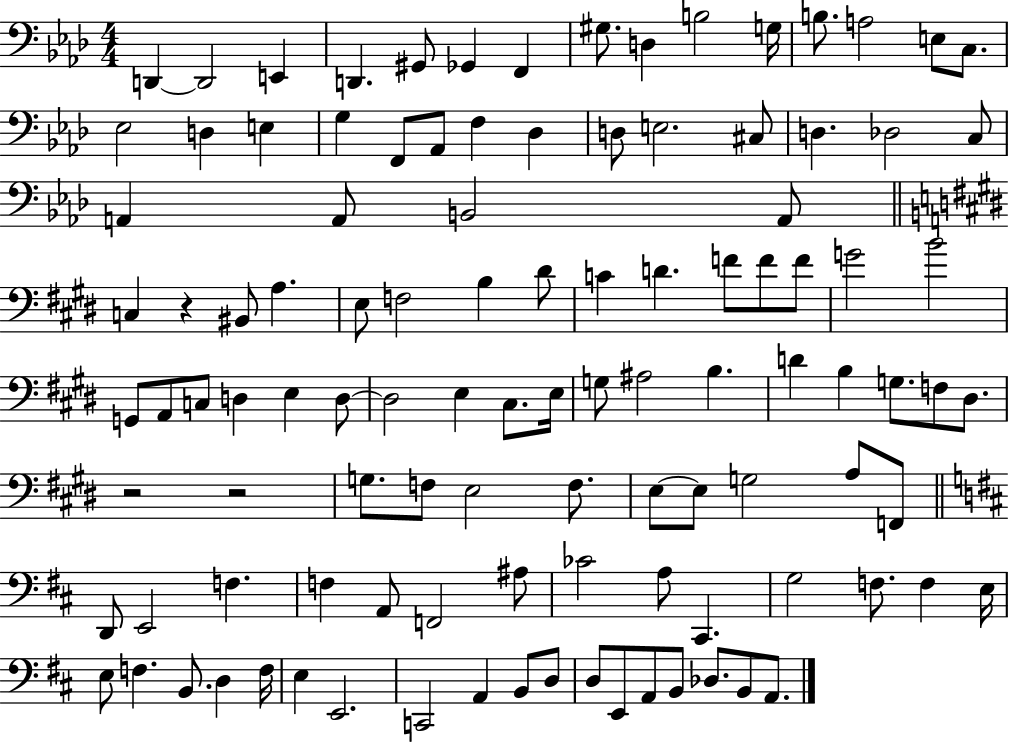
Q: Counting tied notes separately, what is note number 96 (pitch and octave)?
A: C2